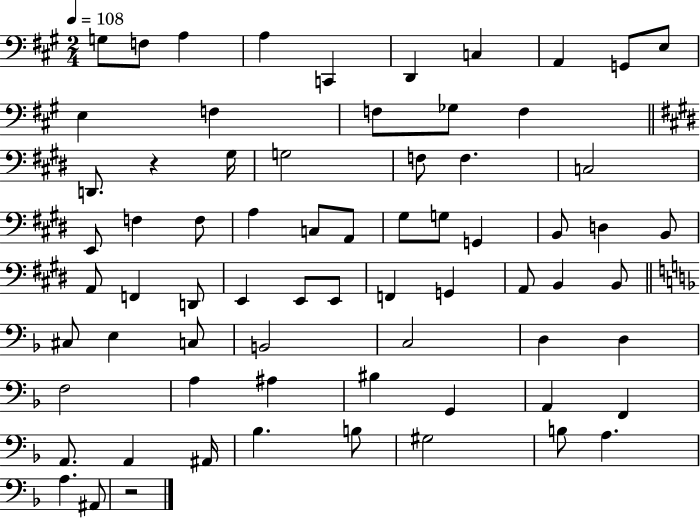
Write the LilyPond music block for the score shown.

{
  \clef bass
  \numericTimeSignature
  \time 2/4
  \key a \major
  \tempo 4 = 108
  g8 f8 a4 | a4 c,4 | d,4 c4 | a,4 g,8 e8 | \break e4 f4 | f8 ges8 f4 | \bar "||" \break \key e \major d,8. r4 gis16 | g2 | f8 f4. | c2 | \break e,8 f4 f8 | a4 c8 a,8 | gis8 g8 g,4 | b,8 d4 b,8 | \break a,8 f,4 d,8 | e,4 e,8 e,8 | f,4 g,4 | a,8 b,4 b,8 | \break \bar "||" \break \key f \major cis8 e4 c8 | b,2 | c2 | d4 d4 | \break f2 | a4 ais4 | bis4 g,4 | a,4 f,4 | \break a,8. a,4 ais,16 | bes4. b8 | gis2 | b8 a4. | \break a4. ais,8 | r2 | \bar "|."
}